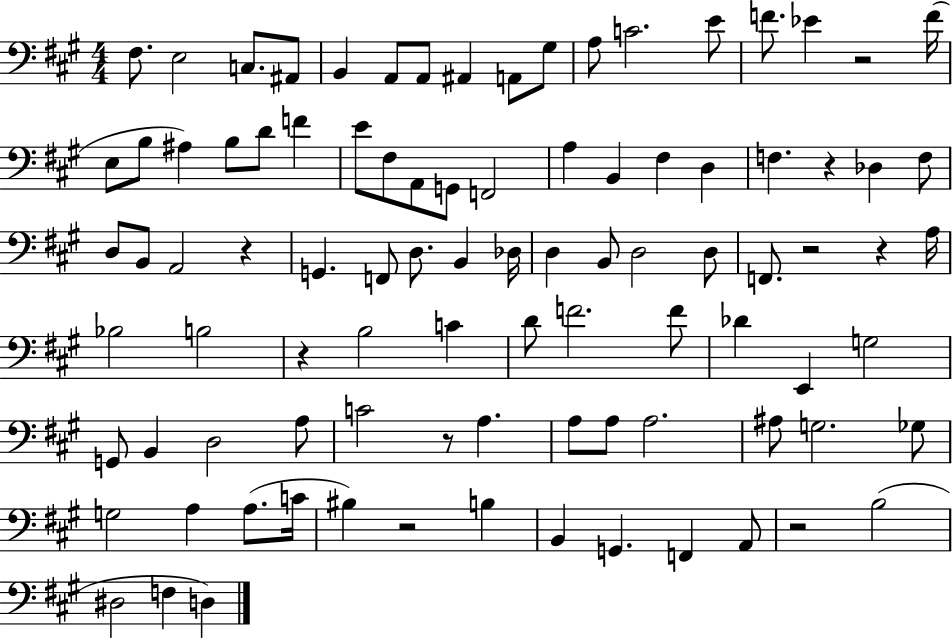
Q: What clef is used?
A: bass